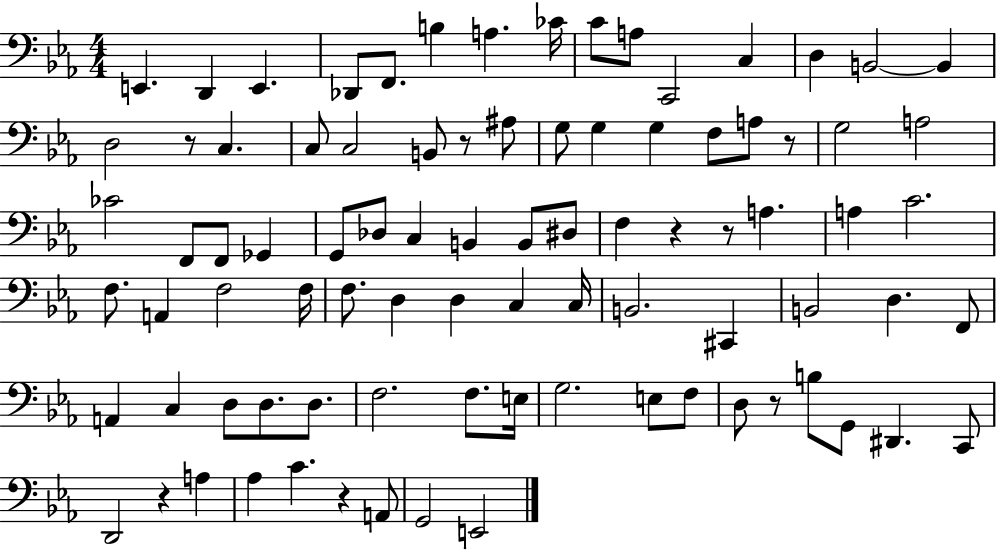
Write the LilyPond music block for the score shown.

{
  \clef bass
  \numericTimeSignature
  \time 4/4
  \key ees \major
  e,4. d,4 e,4. | des,8 f,8. b4 a4. ces'16 | c'8 a8 c,2 c4 | d4 b,2~ b,4 | \break d2 r8 c4. | c8 c2 b,8 r8 ais8 | g8 g4 g4 f8 a8 r8 | g2 a2 | \break ces'2 f,8 f,8 ges,4 | g,8 des8 c4 b,4 b,8 dis8 | f4 r4 r8 a4. | a4 c'2. | \break f8. a,4 f2 f16 | f8. d4 d4 c4 c16 | b,2. cis,4 | b,2 d4. f,8 | \break a,4 c4 d8 d8. d8. | f2. f8. e16 | g2. e8 f8 | d8 r8 b8 g,8 dis,4. c,8 | \break d,2 r4 a4 | aes4 c'4. r4 a,8 | g,2 e,2 | \bar "|."
}